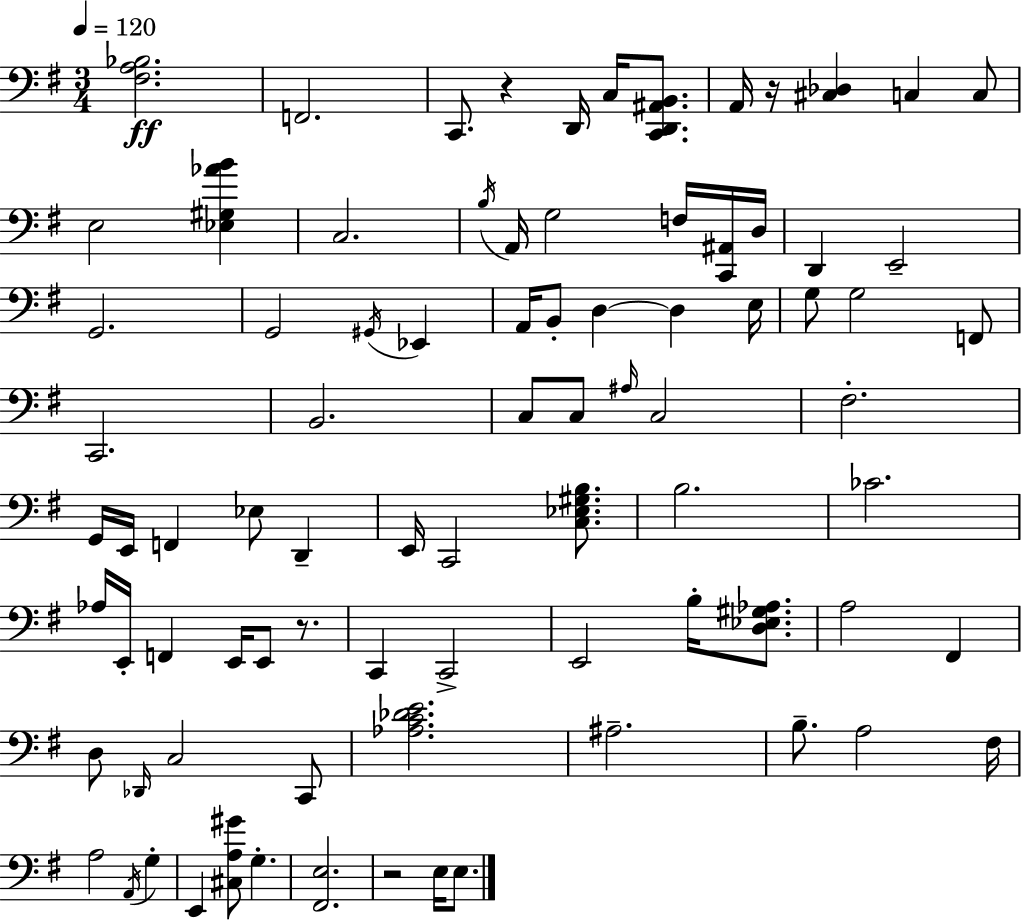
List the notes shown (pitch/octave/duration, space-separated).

[F#3,A3,Bb3]/h. F2/h. C2/e. R/q D2/s C3/s [C2,D2,A#2,B2]/e. A2/s R/s [C#3,Db3]/q C3/q C3/e E3/h [Eb3,G#3,Ab4,B4]/q C3/h. {B3/s} A2/s G3/h F3/s [C2,A#2]/s D3/s D2/q E2/h G2/h. G2/h {G#2/s} Eb2/q A2/s B2/e D3/q D3/q E3/s G3/e G3/h F2/e C2/h. B2/h. C3/e C3/e {A#3/s} C3/h F#3/h. G2/s E2/s F2/q Eb3/e D2/q E2/s C2/h [C3,Eb3,G#3,B3]/e. B3/h. Cb4/h. Ab3/s E2/s F2/q E2/s E2/e R/e. C2/q C2/h E2/h B3/s [D3,Eb3,G#3,Ab3]/e. A3/h F#2/q D3/e {Db2/s} C3/h C2/e [Ab3,C4,Db4,E4]/h. A#3/h. B3/e. A3/h F#3/s A3/h {A2/s} G3/q E2/q [C#3,A3,G#4]/e G3/q. [F#2,E3]/h. R/h E3/s E3/e.